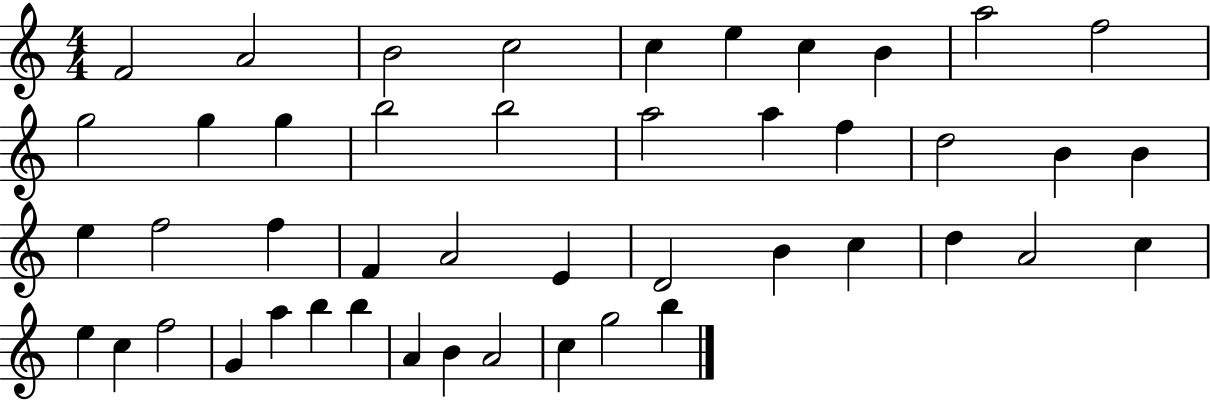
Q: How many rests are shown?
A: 0